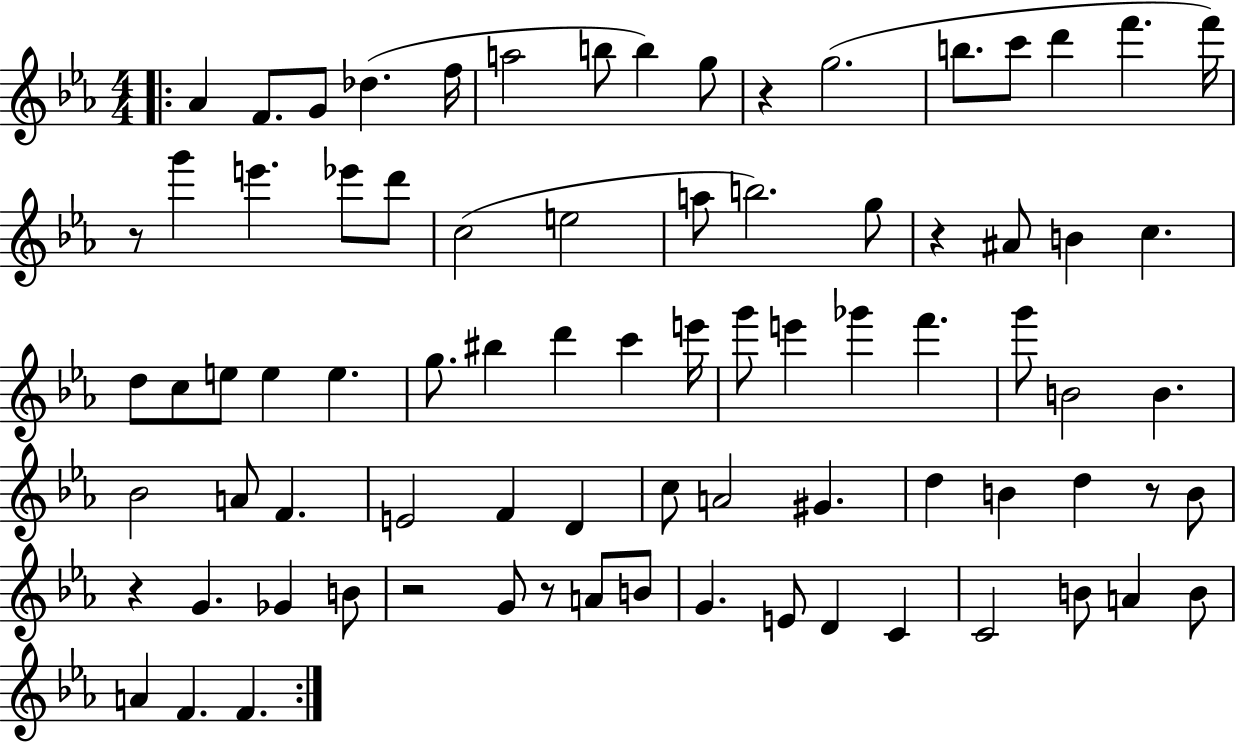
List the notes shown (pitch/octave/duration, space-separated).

Ab4/q F4/e. G4/e Db5/q. F5/s A5/h B5/e B5/q G5/e R/q G5/h. B5/e. C6/e D6/q F6/q. F6/s R/e G6/q E6/q. Eb6/e D6/e C5/h E5/h A5/e B5/h. G5/e R/q A#4/e B4/q C5/q. D5/e C5/e E5/e E5/q E5/q. G5/e. B#5/q D6/q C6/q E6/s G6/e E6/q Gb6/q F6/q. G6/e B4/h B4/q. Bb4/h A4/e F4/q. E4/h F4/q D4/q C5/e A4/h G#4/q. D5/q B4/q D5/q R/e B4/e R/q G4/q. Gb4/q B4/e R/h G4/e R/e A4/e B4/e G4/q. E4/e D4/q C4/q C4/h B4/e A4/q B4/e A4/q F4/q. F4/q.